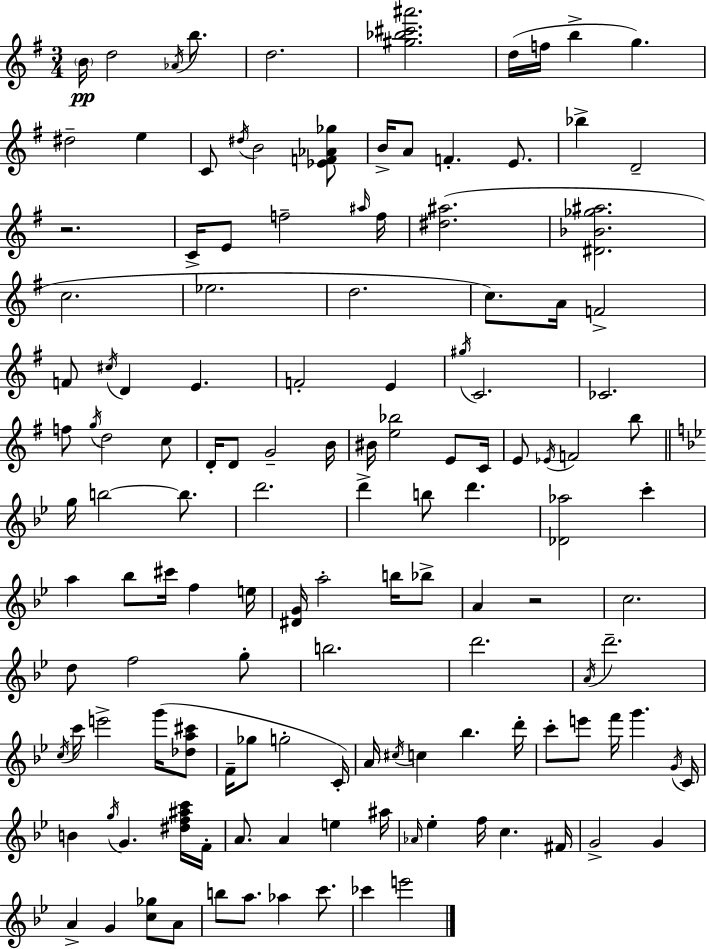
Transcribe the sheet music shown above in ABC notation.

X:1
T:
M:3/4
L:1/8
K:G
!pp!B/2 d4 {/_A/2} b3/2 | d6 | [^g_b^c'^a']6 | (d/2 =f/2 !accent!b2 g3) |
!tenuto!^d4 e2 | C {/^d/2} B4 [_E=F_A_g] | !accent!B/2 A .=F3 E3/2 | !accent!_b2 !tenuto!D4 |
z6 | !accent!C/2 E !tenuto!=f4 {^a/2} =f/2 | ([^d^a]6 | [^D_B_g^a]6 |
c6 | _e6 | d6 | c3/2) A/2 !accent!=F4 |
=F {/^c/2} D2 E3 | .=F4 E2 | {/^g/2} C6 | _C6 |
=f {/g/2} d4 c | .D/2 D !tenuto!G4 B/2 | ^B/2 [e_b]4 E C/2 | E {/_E/2} =F4 b ||
K:Gm
g/2 =b4- =b3/2 | d'6 | !accent!d'2 =b d'3 | [_D_a]4 .c'2 |
a2 b ^c'/2 f2 =e/2 | [^DG]/2 .a4 =b/2 !accent!_b | A2 z4 | c6 |
d f4 .g | =b6 | d'6 | {/A/2} !tenuto!d'6 |
{/c/2} c'/2 !accent!=e'4 (g'/2 [_da^c'] | !tenuto!F/2 _g .=g4 .C/2) | A/2 {/^c/2} =c2 b3 .d'/2 | .c' =e' f'/2 g'3 {/G/2} C/2 |
=B2 {/g/2} G3 [^df^ac']/2 .F/2 | A3/2 A2 =e2 ^a/2 | {_A/2} .e2 f/2 c3 ^F/2 | !accent!G4 G2 |
!accent!A2 G2 [c_g] A | =b a3/2 _a2 c'3/2 | _c'2 =e'4 |]